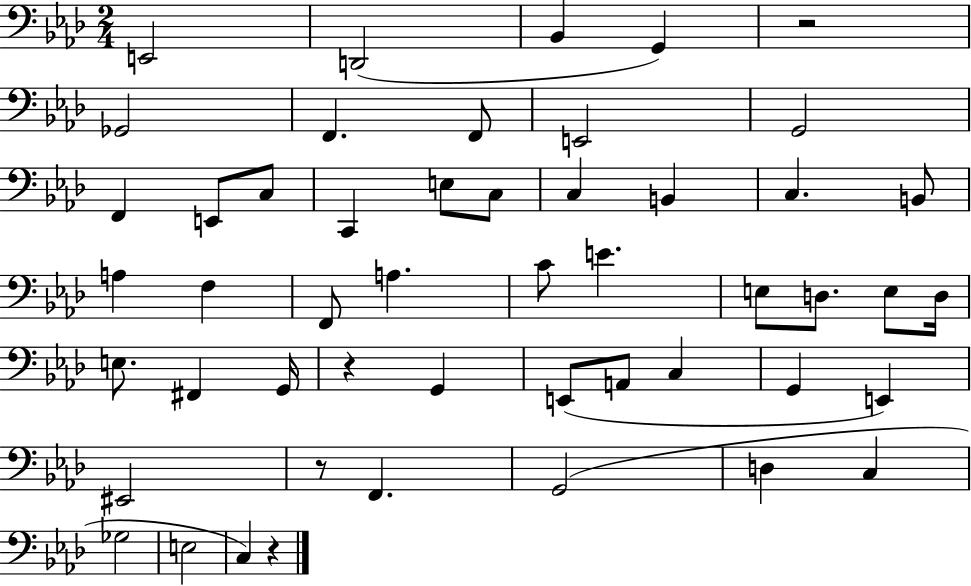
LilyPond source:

{
  \clef bass
  \numericTimeSignature
  \time 2/4
  \key aes \major
  e,2 | d,2( | bes,4 g,4) | r2 | \break ges,2 | f,4. f,8 | e,2 | g,2 | \break f,4 e,8 c8 | c,4 e8 c8 | c4 b,4 | c4. b,8 | \break a4 f4 | f,8 a4. | c'8 e'4. | e8 d8. e8 d16 | \break e8. fis,4 g,16 | r4 g,4 | e,8( a,8 c4 | g,4 e,4) | \break eis,2 | r8 f,4. | g,2( | d4 c4 | \break ges2 | e2 | c4) r4 | \bar "|."
}